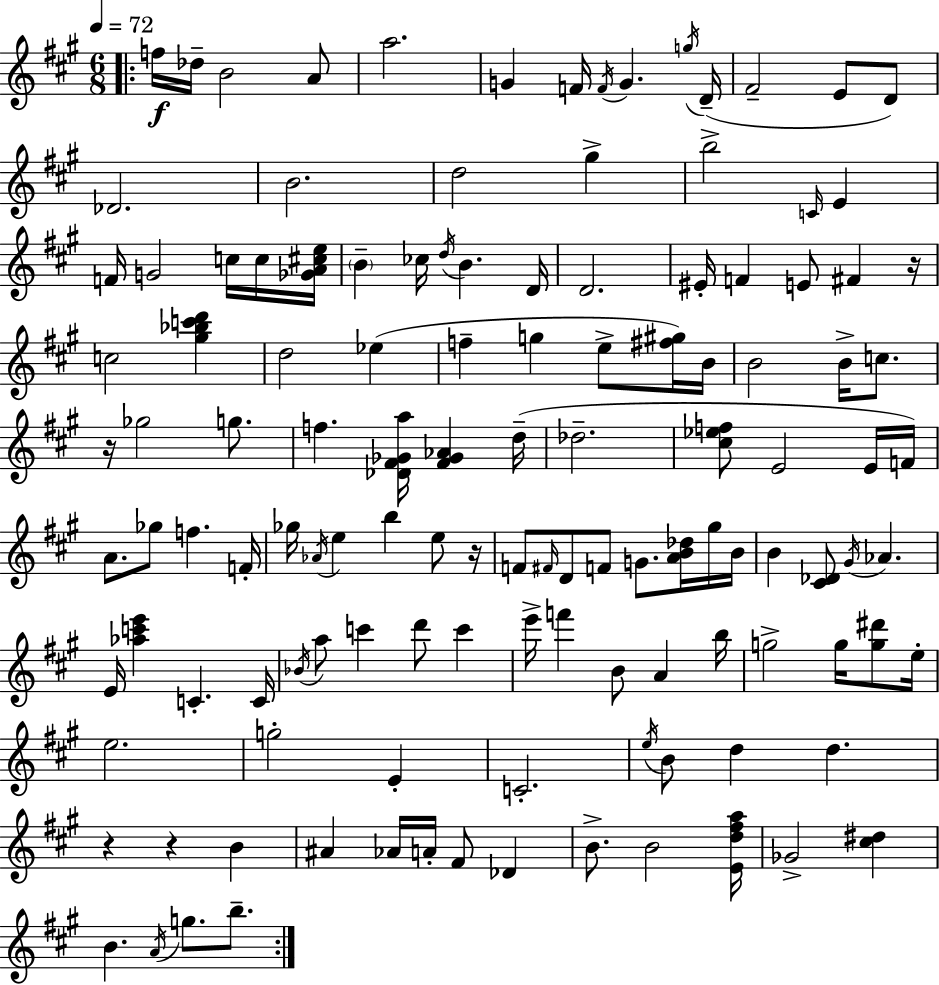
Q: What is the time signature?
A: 6/8